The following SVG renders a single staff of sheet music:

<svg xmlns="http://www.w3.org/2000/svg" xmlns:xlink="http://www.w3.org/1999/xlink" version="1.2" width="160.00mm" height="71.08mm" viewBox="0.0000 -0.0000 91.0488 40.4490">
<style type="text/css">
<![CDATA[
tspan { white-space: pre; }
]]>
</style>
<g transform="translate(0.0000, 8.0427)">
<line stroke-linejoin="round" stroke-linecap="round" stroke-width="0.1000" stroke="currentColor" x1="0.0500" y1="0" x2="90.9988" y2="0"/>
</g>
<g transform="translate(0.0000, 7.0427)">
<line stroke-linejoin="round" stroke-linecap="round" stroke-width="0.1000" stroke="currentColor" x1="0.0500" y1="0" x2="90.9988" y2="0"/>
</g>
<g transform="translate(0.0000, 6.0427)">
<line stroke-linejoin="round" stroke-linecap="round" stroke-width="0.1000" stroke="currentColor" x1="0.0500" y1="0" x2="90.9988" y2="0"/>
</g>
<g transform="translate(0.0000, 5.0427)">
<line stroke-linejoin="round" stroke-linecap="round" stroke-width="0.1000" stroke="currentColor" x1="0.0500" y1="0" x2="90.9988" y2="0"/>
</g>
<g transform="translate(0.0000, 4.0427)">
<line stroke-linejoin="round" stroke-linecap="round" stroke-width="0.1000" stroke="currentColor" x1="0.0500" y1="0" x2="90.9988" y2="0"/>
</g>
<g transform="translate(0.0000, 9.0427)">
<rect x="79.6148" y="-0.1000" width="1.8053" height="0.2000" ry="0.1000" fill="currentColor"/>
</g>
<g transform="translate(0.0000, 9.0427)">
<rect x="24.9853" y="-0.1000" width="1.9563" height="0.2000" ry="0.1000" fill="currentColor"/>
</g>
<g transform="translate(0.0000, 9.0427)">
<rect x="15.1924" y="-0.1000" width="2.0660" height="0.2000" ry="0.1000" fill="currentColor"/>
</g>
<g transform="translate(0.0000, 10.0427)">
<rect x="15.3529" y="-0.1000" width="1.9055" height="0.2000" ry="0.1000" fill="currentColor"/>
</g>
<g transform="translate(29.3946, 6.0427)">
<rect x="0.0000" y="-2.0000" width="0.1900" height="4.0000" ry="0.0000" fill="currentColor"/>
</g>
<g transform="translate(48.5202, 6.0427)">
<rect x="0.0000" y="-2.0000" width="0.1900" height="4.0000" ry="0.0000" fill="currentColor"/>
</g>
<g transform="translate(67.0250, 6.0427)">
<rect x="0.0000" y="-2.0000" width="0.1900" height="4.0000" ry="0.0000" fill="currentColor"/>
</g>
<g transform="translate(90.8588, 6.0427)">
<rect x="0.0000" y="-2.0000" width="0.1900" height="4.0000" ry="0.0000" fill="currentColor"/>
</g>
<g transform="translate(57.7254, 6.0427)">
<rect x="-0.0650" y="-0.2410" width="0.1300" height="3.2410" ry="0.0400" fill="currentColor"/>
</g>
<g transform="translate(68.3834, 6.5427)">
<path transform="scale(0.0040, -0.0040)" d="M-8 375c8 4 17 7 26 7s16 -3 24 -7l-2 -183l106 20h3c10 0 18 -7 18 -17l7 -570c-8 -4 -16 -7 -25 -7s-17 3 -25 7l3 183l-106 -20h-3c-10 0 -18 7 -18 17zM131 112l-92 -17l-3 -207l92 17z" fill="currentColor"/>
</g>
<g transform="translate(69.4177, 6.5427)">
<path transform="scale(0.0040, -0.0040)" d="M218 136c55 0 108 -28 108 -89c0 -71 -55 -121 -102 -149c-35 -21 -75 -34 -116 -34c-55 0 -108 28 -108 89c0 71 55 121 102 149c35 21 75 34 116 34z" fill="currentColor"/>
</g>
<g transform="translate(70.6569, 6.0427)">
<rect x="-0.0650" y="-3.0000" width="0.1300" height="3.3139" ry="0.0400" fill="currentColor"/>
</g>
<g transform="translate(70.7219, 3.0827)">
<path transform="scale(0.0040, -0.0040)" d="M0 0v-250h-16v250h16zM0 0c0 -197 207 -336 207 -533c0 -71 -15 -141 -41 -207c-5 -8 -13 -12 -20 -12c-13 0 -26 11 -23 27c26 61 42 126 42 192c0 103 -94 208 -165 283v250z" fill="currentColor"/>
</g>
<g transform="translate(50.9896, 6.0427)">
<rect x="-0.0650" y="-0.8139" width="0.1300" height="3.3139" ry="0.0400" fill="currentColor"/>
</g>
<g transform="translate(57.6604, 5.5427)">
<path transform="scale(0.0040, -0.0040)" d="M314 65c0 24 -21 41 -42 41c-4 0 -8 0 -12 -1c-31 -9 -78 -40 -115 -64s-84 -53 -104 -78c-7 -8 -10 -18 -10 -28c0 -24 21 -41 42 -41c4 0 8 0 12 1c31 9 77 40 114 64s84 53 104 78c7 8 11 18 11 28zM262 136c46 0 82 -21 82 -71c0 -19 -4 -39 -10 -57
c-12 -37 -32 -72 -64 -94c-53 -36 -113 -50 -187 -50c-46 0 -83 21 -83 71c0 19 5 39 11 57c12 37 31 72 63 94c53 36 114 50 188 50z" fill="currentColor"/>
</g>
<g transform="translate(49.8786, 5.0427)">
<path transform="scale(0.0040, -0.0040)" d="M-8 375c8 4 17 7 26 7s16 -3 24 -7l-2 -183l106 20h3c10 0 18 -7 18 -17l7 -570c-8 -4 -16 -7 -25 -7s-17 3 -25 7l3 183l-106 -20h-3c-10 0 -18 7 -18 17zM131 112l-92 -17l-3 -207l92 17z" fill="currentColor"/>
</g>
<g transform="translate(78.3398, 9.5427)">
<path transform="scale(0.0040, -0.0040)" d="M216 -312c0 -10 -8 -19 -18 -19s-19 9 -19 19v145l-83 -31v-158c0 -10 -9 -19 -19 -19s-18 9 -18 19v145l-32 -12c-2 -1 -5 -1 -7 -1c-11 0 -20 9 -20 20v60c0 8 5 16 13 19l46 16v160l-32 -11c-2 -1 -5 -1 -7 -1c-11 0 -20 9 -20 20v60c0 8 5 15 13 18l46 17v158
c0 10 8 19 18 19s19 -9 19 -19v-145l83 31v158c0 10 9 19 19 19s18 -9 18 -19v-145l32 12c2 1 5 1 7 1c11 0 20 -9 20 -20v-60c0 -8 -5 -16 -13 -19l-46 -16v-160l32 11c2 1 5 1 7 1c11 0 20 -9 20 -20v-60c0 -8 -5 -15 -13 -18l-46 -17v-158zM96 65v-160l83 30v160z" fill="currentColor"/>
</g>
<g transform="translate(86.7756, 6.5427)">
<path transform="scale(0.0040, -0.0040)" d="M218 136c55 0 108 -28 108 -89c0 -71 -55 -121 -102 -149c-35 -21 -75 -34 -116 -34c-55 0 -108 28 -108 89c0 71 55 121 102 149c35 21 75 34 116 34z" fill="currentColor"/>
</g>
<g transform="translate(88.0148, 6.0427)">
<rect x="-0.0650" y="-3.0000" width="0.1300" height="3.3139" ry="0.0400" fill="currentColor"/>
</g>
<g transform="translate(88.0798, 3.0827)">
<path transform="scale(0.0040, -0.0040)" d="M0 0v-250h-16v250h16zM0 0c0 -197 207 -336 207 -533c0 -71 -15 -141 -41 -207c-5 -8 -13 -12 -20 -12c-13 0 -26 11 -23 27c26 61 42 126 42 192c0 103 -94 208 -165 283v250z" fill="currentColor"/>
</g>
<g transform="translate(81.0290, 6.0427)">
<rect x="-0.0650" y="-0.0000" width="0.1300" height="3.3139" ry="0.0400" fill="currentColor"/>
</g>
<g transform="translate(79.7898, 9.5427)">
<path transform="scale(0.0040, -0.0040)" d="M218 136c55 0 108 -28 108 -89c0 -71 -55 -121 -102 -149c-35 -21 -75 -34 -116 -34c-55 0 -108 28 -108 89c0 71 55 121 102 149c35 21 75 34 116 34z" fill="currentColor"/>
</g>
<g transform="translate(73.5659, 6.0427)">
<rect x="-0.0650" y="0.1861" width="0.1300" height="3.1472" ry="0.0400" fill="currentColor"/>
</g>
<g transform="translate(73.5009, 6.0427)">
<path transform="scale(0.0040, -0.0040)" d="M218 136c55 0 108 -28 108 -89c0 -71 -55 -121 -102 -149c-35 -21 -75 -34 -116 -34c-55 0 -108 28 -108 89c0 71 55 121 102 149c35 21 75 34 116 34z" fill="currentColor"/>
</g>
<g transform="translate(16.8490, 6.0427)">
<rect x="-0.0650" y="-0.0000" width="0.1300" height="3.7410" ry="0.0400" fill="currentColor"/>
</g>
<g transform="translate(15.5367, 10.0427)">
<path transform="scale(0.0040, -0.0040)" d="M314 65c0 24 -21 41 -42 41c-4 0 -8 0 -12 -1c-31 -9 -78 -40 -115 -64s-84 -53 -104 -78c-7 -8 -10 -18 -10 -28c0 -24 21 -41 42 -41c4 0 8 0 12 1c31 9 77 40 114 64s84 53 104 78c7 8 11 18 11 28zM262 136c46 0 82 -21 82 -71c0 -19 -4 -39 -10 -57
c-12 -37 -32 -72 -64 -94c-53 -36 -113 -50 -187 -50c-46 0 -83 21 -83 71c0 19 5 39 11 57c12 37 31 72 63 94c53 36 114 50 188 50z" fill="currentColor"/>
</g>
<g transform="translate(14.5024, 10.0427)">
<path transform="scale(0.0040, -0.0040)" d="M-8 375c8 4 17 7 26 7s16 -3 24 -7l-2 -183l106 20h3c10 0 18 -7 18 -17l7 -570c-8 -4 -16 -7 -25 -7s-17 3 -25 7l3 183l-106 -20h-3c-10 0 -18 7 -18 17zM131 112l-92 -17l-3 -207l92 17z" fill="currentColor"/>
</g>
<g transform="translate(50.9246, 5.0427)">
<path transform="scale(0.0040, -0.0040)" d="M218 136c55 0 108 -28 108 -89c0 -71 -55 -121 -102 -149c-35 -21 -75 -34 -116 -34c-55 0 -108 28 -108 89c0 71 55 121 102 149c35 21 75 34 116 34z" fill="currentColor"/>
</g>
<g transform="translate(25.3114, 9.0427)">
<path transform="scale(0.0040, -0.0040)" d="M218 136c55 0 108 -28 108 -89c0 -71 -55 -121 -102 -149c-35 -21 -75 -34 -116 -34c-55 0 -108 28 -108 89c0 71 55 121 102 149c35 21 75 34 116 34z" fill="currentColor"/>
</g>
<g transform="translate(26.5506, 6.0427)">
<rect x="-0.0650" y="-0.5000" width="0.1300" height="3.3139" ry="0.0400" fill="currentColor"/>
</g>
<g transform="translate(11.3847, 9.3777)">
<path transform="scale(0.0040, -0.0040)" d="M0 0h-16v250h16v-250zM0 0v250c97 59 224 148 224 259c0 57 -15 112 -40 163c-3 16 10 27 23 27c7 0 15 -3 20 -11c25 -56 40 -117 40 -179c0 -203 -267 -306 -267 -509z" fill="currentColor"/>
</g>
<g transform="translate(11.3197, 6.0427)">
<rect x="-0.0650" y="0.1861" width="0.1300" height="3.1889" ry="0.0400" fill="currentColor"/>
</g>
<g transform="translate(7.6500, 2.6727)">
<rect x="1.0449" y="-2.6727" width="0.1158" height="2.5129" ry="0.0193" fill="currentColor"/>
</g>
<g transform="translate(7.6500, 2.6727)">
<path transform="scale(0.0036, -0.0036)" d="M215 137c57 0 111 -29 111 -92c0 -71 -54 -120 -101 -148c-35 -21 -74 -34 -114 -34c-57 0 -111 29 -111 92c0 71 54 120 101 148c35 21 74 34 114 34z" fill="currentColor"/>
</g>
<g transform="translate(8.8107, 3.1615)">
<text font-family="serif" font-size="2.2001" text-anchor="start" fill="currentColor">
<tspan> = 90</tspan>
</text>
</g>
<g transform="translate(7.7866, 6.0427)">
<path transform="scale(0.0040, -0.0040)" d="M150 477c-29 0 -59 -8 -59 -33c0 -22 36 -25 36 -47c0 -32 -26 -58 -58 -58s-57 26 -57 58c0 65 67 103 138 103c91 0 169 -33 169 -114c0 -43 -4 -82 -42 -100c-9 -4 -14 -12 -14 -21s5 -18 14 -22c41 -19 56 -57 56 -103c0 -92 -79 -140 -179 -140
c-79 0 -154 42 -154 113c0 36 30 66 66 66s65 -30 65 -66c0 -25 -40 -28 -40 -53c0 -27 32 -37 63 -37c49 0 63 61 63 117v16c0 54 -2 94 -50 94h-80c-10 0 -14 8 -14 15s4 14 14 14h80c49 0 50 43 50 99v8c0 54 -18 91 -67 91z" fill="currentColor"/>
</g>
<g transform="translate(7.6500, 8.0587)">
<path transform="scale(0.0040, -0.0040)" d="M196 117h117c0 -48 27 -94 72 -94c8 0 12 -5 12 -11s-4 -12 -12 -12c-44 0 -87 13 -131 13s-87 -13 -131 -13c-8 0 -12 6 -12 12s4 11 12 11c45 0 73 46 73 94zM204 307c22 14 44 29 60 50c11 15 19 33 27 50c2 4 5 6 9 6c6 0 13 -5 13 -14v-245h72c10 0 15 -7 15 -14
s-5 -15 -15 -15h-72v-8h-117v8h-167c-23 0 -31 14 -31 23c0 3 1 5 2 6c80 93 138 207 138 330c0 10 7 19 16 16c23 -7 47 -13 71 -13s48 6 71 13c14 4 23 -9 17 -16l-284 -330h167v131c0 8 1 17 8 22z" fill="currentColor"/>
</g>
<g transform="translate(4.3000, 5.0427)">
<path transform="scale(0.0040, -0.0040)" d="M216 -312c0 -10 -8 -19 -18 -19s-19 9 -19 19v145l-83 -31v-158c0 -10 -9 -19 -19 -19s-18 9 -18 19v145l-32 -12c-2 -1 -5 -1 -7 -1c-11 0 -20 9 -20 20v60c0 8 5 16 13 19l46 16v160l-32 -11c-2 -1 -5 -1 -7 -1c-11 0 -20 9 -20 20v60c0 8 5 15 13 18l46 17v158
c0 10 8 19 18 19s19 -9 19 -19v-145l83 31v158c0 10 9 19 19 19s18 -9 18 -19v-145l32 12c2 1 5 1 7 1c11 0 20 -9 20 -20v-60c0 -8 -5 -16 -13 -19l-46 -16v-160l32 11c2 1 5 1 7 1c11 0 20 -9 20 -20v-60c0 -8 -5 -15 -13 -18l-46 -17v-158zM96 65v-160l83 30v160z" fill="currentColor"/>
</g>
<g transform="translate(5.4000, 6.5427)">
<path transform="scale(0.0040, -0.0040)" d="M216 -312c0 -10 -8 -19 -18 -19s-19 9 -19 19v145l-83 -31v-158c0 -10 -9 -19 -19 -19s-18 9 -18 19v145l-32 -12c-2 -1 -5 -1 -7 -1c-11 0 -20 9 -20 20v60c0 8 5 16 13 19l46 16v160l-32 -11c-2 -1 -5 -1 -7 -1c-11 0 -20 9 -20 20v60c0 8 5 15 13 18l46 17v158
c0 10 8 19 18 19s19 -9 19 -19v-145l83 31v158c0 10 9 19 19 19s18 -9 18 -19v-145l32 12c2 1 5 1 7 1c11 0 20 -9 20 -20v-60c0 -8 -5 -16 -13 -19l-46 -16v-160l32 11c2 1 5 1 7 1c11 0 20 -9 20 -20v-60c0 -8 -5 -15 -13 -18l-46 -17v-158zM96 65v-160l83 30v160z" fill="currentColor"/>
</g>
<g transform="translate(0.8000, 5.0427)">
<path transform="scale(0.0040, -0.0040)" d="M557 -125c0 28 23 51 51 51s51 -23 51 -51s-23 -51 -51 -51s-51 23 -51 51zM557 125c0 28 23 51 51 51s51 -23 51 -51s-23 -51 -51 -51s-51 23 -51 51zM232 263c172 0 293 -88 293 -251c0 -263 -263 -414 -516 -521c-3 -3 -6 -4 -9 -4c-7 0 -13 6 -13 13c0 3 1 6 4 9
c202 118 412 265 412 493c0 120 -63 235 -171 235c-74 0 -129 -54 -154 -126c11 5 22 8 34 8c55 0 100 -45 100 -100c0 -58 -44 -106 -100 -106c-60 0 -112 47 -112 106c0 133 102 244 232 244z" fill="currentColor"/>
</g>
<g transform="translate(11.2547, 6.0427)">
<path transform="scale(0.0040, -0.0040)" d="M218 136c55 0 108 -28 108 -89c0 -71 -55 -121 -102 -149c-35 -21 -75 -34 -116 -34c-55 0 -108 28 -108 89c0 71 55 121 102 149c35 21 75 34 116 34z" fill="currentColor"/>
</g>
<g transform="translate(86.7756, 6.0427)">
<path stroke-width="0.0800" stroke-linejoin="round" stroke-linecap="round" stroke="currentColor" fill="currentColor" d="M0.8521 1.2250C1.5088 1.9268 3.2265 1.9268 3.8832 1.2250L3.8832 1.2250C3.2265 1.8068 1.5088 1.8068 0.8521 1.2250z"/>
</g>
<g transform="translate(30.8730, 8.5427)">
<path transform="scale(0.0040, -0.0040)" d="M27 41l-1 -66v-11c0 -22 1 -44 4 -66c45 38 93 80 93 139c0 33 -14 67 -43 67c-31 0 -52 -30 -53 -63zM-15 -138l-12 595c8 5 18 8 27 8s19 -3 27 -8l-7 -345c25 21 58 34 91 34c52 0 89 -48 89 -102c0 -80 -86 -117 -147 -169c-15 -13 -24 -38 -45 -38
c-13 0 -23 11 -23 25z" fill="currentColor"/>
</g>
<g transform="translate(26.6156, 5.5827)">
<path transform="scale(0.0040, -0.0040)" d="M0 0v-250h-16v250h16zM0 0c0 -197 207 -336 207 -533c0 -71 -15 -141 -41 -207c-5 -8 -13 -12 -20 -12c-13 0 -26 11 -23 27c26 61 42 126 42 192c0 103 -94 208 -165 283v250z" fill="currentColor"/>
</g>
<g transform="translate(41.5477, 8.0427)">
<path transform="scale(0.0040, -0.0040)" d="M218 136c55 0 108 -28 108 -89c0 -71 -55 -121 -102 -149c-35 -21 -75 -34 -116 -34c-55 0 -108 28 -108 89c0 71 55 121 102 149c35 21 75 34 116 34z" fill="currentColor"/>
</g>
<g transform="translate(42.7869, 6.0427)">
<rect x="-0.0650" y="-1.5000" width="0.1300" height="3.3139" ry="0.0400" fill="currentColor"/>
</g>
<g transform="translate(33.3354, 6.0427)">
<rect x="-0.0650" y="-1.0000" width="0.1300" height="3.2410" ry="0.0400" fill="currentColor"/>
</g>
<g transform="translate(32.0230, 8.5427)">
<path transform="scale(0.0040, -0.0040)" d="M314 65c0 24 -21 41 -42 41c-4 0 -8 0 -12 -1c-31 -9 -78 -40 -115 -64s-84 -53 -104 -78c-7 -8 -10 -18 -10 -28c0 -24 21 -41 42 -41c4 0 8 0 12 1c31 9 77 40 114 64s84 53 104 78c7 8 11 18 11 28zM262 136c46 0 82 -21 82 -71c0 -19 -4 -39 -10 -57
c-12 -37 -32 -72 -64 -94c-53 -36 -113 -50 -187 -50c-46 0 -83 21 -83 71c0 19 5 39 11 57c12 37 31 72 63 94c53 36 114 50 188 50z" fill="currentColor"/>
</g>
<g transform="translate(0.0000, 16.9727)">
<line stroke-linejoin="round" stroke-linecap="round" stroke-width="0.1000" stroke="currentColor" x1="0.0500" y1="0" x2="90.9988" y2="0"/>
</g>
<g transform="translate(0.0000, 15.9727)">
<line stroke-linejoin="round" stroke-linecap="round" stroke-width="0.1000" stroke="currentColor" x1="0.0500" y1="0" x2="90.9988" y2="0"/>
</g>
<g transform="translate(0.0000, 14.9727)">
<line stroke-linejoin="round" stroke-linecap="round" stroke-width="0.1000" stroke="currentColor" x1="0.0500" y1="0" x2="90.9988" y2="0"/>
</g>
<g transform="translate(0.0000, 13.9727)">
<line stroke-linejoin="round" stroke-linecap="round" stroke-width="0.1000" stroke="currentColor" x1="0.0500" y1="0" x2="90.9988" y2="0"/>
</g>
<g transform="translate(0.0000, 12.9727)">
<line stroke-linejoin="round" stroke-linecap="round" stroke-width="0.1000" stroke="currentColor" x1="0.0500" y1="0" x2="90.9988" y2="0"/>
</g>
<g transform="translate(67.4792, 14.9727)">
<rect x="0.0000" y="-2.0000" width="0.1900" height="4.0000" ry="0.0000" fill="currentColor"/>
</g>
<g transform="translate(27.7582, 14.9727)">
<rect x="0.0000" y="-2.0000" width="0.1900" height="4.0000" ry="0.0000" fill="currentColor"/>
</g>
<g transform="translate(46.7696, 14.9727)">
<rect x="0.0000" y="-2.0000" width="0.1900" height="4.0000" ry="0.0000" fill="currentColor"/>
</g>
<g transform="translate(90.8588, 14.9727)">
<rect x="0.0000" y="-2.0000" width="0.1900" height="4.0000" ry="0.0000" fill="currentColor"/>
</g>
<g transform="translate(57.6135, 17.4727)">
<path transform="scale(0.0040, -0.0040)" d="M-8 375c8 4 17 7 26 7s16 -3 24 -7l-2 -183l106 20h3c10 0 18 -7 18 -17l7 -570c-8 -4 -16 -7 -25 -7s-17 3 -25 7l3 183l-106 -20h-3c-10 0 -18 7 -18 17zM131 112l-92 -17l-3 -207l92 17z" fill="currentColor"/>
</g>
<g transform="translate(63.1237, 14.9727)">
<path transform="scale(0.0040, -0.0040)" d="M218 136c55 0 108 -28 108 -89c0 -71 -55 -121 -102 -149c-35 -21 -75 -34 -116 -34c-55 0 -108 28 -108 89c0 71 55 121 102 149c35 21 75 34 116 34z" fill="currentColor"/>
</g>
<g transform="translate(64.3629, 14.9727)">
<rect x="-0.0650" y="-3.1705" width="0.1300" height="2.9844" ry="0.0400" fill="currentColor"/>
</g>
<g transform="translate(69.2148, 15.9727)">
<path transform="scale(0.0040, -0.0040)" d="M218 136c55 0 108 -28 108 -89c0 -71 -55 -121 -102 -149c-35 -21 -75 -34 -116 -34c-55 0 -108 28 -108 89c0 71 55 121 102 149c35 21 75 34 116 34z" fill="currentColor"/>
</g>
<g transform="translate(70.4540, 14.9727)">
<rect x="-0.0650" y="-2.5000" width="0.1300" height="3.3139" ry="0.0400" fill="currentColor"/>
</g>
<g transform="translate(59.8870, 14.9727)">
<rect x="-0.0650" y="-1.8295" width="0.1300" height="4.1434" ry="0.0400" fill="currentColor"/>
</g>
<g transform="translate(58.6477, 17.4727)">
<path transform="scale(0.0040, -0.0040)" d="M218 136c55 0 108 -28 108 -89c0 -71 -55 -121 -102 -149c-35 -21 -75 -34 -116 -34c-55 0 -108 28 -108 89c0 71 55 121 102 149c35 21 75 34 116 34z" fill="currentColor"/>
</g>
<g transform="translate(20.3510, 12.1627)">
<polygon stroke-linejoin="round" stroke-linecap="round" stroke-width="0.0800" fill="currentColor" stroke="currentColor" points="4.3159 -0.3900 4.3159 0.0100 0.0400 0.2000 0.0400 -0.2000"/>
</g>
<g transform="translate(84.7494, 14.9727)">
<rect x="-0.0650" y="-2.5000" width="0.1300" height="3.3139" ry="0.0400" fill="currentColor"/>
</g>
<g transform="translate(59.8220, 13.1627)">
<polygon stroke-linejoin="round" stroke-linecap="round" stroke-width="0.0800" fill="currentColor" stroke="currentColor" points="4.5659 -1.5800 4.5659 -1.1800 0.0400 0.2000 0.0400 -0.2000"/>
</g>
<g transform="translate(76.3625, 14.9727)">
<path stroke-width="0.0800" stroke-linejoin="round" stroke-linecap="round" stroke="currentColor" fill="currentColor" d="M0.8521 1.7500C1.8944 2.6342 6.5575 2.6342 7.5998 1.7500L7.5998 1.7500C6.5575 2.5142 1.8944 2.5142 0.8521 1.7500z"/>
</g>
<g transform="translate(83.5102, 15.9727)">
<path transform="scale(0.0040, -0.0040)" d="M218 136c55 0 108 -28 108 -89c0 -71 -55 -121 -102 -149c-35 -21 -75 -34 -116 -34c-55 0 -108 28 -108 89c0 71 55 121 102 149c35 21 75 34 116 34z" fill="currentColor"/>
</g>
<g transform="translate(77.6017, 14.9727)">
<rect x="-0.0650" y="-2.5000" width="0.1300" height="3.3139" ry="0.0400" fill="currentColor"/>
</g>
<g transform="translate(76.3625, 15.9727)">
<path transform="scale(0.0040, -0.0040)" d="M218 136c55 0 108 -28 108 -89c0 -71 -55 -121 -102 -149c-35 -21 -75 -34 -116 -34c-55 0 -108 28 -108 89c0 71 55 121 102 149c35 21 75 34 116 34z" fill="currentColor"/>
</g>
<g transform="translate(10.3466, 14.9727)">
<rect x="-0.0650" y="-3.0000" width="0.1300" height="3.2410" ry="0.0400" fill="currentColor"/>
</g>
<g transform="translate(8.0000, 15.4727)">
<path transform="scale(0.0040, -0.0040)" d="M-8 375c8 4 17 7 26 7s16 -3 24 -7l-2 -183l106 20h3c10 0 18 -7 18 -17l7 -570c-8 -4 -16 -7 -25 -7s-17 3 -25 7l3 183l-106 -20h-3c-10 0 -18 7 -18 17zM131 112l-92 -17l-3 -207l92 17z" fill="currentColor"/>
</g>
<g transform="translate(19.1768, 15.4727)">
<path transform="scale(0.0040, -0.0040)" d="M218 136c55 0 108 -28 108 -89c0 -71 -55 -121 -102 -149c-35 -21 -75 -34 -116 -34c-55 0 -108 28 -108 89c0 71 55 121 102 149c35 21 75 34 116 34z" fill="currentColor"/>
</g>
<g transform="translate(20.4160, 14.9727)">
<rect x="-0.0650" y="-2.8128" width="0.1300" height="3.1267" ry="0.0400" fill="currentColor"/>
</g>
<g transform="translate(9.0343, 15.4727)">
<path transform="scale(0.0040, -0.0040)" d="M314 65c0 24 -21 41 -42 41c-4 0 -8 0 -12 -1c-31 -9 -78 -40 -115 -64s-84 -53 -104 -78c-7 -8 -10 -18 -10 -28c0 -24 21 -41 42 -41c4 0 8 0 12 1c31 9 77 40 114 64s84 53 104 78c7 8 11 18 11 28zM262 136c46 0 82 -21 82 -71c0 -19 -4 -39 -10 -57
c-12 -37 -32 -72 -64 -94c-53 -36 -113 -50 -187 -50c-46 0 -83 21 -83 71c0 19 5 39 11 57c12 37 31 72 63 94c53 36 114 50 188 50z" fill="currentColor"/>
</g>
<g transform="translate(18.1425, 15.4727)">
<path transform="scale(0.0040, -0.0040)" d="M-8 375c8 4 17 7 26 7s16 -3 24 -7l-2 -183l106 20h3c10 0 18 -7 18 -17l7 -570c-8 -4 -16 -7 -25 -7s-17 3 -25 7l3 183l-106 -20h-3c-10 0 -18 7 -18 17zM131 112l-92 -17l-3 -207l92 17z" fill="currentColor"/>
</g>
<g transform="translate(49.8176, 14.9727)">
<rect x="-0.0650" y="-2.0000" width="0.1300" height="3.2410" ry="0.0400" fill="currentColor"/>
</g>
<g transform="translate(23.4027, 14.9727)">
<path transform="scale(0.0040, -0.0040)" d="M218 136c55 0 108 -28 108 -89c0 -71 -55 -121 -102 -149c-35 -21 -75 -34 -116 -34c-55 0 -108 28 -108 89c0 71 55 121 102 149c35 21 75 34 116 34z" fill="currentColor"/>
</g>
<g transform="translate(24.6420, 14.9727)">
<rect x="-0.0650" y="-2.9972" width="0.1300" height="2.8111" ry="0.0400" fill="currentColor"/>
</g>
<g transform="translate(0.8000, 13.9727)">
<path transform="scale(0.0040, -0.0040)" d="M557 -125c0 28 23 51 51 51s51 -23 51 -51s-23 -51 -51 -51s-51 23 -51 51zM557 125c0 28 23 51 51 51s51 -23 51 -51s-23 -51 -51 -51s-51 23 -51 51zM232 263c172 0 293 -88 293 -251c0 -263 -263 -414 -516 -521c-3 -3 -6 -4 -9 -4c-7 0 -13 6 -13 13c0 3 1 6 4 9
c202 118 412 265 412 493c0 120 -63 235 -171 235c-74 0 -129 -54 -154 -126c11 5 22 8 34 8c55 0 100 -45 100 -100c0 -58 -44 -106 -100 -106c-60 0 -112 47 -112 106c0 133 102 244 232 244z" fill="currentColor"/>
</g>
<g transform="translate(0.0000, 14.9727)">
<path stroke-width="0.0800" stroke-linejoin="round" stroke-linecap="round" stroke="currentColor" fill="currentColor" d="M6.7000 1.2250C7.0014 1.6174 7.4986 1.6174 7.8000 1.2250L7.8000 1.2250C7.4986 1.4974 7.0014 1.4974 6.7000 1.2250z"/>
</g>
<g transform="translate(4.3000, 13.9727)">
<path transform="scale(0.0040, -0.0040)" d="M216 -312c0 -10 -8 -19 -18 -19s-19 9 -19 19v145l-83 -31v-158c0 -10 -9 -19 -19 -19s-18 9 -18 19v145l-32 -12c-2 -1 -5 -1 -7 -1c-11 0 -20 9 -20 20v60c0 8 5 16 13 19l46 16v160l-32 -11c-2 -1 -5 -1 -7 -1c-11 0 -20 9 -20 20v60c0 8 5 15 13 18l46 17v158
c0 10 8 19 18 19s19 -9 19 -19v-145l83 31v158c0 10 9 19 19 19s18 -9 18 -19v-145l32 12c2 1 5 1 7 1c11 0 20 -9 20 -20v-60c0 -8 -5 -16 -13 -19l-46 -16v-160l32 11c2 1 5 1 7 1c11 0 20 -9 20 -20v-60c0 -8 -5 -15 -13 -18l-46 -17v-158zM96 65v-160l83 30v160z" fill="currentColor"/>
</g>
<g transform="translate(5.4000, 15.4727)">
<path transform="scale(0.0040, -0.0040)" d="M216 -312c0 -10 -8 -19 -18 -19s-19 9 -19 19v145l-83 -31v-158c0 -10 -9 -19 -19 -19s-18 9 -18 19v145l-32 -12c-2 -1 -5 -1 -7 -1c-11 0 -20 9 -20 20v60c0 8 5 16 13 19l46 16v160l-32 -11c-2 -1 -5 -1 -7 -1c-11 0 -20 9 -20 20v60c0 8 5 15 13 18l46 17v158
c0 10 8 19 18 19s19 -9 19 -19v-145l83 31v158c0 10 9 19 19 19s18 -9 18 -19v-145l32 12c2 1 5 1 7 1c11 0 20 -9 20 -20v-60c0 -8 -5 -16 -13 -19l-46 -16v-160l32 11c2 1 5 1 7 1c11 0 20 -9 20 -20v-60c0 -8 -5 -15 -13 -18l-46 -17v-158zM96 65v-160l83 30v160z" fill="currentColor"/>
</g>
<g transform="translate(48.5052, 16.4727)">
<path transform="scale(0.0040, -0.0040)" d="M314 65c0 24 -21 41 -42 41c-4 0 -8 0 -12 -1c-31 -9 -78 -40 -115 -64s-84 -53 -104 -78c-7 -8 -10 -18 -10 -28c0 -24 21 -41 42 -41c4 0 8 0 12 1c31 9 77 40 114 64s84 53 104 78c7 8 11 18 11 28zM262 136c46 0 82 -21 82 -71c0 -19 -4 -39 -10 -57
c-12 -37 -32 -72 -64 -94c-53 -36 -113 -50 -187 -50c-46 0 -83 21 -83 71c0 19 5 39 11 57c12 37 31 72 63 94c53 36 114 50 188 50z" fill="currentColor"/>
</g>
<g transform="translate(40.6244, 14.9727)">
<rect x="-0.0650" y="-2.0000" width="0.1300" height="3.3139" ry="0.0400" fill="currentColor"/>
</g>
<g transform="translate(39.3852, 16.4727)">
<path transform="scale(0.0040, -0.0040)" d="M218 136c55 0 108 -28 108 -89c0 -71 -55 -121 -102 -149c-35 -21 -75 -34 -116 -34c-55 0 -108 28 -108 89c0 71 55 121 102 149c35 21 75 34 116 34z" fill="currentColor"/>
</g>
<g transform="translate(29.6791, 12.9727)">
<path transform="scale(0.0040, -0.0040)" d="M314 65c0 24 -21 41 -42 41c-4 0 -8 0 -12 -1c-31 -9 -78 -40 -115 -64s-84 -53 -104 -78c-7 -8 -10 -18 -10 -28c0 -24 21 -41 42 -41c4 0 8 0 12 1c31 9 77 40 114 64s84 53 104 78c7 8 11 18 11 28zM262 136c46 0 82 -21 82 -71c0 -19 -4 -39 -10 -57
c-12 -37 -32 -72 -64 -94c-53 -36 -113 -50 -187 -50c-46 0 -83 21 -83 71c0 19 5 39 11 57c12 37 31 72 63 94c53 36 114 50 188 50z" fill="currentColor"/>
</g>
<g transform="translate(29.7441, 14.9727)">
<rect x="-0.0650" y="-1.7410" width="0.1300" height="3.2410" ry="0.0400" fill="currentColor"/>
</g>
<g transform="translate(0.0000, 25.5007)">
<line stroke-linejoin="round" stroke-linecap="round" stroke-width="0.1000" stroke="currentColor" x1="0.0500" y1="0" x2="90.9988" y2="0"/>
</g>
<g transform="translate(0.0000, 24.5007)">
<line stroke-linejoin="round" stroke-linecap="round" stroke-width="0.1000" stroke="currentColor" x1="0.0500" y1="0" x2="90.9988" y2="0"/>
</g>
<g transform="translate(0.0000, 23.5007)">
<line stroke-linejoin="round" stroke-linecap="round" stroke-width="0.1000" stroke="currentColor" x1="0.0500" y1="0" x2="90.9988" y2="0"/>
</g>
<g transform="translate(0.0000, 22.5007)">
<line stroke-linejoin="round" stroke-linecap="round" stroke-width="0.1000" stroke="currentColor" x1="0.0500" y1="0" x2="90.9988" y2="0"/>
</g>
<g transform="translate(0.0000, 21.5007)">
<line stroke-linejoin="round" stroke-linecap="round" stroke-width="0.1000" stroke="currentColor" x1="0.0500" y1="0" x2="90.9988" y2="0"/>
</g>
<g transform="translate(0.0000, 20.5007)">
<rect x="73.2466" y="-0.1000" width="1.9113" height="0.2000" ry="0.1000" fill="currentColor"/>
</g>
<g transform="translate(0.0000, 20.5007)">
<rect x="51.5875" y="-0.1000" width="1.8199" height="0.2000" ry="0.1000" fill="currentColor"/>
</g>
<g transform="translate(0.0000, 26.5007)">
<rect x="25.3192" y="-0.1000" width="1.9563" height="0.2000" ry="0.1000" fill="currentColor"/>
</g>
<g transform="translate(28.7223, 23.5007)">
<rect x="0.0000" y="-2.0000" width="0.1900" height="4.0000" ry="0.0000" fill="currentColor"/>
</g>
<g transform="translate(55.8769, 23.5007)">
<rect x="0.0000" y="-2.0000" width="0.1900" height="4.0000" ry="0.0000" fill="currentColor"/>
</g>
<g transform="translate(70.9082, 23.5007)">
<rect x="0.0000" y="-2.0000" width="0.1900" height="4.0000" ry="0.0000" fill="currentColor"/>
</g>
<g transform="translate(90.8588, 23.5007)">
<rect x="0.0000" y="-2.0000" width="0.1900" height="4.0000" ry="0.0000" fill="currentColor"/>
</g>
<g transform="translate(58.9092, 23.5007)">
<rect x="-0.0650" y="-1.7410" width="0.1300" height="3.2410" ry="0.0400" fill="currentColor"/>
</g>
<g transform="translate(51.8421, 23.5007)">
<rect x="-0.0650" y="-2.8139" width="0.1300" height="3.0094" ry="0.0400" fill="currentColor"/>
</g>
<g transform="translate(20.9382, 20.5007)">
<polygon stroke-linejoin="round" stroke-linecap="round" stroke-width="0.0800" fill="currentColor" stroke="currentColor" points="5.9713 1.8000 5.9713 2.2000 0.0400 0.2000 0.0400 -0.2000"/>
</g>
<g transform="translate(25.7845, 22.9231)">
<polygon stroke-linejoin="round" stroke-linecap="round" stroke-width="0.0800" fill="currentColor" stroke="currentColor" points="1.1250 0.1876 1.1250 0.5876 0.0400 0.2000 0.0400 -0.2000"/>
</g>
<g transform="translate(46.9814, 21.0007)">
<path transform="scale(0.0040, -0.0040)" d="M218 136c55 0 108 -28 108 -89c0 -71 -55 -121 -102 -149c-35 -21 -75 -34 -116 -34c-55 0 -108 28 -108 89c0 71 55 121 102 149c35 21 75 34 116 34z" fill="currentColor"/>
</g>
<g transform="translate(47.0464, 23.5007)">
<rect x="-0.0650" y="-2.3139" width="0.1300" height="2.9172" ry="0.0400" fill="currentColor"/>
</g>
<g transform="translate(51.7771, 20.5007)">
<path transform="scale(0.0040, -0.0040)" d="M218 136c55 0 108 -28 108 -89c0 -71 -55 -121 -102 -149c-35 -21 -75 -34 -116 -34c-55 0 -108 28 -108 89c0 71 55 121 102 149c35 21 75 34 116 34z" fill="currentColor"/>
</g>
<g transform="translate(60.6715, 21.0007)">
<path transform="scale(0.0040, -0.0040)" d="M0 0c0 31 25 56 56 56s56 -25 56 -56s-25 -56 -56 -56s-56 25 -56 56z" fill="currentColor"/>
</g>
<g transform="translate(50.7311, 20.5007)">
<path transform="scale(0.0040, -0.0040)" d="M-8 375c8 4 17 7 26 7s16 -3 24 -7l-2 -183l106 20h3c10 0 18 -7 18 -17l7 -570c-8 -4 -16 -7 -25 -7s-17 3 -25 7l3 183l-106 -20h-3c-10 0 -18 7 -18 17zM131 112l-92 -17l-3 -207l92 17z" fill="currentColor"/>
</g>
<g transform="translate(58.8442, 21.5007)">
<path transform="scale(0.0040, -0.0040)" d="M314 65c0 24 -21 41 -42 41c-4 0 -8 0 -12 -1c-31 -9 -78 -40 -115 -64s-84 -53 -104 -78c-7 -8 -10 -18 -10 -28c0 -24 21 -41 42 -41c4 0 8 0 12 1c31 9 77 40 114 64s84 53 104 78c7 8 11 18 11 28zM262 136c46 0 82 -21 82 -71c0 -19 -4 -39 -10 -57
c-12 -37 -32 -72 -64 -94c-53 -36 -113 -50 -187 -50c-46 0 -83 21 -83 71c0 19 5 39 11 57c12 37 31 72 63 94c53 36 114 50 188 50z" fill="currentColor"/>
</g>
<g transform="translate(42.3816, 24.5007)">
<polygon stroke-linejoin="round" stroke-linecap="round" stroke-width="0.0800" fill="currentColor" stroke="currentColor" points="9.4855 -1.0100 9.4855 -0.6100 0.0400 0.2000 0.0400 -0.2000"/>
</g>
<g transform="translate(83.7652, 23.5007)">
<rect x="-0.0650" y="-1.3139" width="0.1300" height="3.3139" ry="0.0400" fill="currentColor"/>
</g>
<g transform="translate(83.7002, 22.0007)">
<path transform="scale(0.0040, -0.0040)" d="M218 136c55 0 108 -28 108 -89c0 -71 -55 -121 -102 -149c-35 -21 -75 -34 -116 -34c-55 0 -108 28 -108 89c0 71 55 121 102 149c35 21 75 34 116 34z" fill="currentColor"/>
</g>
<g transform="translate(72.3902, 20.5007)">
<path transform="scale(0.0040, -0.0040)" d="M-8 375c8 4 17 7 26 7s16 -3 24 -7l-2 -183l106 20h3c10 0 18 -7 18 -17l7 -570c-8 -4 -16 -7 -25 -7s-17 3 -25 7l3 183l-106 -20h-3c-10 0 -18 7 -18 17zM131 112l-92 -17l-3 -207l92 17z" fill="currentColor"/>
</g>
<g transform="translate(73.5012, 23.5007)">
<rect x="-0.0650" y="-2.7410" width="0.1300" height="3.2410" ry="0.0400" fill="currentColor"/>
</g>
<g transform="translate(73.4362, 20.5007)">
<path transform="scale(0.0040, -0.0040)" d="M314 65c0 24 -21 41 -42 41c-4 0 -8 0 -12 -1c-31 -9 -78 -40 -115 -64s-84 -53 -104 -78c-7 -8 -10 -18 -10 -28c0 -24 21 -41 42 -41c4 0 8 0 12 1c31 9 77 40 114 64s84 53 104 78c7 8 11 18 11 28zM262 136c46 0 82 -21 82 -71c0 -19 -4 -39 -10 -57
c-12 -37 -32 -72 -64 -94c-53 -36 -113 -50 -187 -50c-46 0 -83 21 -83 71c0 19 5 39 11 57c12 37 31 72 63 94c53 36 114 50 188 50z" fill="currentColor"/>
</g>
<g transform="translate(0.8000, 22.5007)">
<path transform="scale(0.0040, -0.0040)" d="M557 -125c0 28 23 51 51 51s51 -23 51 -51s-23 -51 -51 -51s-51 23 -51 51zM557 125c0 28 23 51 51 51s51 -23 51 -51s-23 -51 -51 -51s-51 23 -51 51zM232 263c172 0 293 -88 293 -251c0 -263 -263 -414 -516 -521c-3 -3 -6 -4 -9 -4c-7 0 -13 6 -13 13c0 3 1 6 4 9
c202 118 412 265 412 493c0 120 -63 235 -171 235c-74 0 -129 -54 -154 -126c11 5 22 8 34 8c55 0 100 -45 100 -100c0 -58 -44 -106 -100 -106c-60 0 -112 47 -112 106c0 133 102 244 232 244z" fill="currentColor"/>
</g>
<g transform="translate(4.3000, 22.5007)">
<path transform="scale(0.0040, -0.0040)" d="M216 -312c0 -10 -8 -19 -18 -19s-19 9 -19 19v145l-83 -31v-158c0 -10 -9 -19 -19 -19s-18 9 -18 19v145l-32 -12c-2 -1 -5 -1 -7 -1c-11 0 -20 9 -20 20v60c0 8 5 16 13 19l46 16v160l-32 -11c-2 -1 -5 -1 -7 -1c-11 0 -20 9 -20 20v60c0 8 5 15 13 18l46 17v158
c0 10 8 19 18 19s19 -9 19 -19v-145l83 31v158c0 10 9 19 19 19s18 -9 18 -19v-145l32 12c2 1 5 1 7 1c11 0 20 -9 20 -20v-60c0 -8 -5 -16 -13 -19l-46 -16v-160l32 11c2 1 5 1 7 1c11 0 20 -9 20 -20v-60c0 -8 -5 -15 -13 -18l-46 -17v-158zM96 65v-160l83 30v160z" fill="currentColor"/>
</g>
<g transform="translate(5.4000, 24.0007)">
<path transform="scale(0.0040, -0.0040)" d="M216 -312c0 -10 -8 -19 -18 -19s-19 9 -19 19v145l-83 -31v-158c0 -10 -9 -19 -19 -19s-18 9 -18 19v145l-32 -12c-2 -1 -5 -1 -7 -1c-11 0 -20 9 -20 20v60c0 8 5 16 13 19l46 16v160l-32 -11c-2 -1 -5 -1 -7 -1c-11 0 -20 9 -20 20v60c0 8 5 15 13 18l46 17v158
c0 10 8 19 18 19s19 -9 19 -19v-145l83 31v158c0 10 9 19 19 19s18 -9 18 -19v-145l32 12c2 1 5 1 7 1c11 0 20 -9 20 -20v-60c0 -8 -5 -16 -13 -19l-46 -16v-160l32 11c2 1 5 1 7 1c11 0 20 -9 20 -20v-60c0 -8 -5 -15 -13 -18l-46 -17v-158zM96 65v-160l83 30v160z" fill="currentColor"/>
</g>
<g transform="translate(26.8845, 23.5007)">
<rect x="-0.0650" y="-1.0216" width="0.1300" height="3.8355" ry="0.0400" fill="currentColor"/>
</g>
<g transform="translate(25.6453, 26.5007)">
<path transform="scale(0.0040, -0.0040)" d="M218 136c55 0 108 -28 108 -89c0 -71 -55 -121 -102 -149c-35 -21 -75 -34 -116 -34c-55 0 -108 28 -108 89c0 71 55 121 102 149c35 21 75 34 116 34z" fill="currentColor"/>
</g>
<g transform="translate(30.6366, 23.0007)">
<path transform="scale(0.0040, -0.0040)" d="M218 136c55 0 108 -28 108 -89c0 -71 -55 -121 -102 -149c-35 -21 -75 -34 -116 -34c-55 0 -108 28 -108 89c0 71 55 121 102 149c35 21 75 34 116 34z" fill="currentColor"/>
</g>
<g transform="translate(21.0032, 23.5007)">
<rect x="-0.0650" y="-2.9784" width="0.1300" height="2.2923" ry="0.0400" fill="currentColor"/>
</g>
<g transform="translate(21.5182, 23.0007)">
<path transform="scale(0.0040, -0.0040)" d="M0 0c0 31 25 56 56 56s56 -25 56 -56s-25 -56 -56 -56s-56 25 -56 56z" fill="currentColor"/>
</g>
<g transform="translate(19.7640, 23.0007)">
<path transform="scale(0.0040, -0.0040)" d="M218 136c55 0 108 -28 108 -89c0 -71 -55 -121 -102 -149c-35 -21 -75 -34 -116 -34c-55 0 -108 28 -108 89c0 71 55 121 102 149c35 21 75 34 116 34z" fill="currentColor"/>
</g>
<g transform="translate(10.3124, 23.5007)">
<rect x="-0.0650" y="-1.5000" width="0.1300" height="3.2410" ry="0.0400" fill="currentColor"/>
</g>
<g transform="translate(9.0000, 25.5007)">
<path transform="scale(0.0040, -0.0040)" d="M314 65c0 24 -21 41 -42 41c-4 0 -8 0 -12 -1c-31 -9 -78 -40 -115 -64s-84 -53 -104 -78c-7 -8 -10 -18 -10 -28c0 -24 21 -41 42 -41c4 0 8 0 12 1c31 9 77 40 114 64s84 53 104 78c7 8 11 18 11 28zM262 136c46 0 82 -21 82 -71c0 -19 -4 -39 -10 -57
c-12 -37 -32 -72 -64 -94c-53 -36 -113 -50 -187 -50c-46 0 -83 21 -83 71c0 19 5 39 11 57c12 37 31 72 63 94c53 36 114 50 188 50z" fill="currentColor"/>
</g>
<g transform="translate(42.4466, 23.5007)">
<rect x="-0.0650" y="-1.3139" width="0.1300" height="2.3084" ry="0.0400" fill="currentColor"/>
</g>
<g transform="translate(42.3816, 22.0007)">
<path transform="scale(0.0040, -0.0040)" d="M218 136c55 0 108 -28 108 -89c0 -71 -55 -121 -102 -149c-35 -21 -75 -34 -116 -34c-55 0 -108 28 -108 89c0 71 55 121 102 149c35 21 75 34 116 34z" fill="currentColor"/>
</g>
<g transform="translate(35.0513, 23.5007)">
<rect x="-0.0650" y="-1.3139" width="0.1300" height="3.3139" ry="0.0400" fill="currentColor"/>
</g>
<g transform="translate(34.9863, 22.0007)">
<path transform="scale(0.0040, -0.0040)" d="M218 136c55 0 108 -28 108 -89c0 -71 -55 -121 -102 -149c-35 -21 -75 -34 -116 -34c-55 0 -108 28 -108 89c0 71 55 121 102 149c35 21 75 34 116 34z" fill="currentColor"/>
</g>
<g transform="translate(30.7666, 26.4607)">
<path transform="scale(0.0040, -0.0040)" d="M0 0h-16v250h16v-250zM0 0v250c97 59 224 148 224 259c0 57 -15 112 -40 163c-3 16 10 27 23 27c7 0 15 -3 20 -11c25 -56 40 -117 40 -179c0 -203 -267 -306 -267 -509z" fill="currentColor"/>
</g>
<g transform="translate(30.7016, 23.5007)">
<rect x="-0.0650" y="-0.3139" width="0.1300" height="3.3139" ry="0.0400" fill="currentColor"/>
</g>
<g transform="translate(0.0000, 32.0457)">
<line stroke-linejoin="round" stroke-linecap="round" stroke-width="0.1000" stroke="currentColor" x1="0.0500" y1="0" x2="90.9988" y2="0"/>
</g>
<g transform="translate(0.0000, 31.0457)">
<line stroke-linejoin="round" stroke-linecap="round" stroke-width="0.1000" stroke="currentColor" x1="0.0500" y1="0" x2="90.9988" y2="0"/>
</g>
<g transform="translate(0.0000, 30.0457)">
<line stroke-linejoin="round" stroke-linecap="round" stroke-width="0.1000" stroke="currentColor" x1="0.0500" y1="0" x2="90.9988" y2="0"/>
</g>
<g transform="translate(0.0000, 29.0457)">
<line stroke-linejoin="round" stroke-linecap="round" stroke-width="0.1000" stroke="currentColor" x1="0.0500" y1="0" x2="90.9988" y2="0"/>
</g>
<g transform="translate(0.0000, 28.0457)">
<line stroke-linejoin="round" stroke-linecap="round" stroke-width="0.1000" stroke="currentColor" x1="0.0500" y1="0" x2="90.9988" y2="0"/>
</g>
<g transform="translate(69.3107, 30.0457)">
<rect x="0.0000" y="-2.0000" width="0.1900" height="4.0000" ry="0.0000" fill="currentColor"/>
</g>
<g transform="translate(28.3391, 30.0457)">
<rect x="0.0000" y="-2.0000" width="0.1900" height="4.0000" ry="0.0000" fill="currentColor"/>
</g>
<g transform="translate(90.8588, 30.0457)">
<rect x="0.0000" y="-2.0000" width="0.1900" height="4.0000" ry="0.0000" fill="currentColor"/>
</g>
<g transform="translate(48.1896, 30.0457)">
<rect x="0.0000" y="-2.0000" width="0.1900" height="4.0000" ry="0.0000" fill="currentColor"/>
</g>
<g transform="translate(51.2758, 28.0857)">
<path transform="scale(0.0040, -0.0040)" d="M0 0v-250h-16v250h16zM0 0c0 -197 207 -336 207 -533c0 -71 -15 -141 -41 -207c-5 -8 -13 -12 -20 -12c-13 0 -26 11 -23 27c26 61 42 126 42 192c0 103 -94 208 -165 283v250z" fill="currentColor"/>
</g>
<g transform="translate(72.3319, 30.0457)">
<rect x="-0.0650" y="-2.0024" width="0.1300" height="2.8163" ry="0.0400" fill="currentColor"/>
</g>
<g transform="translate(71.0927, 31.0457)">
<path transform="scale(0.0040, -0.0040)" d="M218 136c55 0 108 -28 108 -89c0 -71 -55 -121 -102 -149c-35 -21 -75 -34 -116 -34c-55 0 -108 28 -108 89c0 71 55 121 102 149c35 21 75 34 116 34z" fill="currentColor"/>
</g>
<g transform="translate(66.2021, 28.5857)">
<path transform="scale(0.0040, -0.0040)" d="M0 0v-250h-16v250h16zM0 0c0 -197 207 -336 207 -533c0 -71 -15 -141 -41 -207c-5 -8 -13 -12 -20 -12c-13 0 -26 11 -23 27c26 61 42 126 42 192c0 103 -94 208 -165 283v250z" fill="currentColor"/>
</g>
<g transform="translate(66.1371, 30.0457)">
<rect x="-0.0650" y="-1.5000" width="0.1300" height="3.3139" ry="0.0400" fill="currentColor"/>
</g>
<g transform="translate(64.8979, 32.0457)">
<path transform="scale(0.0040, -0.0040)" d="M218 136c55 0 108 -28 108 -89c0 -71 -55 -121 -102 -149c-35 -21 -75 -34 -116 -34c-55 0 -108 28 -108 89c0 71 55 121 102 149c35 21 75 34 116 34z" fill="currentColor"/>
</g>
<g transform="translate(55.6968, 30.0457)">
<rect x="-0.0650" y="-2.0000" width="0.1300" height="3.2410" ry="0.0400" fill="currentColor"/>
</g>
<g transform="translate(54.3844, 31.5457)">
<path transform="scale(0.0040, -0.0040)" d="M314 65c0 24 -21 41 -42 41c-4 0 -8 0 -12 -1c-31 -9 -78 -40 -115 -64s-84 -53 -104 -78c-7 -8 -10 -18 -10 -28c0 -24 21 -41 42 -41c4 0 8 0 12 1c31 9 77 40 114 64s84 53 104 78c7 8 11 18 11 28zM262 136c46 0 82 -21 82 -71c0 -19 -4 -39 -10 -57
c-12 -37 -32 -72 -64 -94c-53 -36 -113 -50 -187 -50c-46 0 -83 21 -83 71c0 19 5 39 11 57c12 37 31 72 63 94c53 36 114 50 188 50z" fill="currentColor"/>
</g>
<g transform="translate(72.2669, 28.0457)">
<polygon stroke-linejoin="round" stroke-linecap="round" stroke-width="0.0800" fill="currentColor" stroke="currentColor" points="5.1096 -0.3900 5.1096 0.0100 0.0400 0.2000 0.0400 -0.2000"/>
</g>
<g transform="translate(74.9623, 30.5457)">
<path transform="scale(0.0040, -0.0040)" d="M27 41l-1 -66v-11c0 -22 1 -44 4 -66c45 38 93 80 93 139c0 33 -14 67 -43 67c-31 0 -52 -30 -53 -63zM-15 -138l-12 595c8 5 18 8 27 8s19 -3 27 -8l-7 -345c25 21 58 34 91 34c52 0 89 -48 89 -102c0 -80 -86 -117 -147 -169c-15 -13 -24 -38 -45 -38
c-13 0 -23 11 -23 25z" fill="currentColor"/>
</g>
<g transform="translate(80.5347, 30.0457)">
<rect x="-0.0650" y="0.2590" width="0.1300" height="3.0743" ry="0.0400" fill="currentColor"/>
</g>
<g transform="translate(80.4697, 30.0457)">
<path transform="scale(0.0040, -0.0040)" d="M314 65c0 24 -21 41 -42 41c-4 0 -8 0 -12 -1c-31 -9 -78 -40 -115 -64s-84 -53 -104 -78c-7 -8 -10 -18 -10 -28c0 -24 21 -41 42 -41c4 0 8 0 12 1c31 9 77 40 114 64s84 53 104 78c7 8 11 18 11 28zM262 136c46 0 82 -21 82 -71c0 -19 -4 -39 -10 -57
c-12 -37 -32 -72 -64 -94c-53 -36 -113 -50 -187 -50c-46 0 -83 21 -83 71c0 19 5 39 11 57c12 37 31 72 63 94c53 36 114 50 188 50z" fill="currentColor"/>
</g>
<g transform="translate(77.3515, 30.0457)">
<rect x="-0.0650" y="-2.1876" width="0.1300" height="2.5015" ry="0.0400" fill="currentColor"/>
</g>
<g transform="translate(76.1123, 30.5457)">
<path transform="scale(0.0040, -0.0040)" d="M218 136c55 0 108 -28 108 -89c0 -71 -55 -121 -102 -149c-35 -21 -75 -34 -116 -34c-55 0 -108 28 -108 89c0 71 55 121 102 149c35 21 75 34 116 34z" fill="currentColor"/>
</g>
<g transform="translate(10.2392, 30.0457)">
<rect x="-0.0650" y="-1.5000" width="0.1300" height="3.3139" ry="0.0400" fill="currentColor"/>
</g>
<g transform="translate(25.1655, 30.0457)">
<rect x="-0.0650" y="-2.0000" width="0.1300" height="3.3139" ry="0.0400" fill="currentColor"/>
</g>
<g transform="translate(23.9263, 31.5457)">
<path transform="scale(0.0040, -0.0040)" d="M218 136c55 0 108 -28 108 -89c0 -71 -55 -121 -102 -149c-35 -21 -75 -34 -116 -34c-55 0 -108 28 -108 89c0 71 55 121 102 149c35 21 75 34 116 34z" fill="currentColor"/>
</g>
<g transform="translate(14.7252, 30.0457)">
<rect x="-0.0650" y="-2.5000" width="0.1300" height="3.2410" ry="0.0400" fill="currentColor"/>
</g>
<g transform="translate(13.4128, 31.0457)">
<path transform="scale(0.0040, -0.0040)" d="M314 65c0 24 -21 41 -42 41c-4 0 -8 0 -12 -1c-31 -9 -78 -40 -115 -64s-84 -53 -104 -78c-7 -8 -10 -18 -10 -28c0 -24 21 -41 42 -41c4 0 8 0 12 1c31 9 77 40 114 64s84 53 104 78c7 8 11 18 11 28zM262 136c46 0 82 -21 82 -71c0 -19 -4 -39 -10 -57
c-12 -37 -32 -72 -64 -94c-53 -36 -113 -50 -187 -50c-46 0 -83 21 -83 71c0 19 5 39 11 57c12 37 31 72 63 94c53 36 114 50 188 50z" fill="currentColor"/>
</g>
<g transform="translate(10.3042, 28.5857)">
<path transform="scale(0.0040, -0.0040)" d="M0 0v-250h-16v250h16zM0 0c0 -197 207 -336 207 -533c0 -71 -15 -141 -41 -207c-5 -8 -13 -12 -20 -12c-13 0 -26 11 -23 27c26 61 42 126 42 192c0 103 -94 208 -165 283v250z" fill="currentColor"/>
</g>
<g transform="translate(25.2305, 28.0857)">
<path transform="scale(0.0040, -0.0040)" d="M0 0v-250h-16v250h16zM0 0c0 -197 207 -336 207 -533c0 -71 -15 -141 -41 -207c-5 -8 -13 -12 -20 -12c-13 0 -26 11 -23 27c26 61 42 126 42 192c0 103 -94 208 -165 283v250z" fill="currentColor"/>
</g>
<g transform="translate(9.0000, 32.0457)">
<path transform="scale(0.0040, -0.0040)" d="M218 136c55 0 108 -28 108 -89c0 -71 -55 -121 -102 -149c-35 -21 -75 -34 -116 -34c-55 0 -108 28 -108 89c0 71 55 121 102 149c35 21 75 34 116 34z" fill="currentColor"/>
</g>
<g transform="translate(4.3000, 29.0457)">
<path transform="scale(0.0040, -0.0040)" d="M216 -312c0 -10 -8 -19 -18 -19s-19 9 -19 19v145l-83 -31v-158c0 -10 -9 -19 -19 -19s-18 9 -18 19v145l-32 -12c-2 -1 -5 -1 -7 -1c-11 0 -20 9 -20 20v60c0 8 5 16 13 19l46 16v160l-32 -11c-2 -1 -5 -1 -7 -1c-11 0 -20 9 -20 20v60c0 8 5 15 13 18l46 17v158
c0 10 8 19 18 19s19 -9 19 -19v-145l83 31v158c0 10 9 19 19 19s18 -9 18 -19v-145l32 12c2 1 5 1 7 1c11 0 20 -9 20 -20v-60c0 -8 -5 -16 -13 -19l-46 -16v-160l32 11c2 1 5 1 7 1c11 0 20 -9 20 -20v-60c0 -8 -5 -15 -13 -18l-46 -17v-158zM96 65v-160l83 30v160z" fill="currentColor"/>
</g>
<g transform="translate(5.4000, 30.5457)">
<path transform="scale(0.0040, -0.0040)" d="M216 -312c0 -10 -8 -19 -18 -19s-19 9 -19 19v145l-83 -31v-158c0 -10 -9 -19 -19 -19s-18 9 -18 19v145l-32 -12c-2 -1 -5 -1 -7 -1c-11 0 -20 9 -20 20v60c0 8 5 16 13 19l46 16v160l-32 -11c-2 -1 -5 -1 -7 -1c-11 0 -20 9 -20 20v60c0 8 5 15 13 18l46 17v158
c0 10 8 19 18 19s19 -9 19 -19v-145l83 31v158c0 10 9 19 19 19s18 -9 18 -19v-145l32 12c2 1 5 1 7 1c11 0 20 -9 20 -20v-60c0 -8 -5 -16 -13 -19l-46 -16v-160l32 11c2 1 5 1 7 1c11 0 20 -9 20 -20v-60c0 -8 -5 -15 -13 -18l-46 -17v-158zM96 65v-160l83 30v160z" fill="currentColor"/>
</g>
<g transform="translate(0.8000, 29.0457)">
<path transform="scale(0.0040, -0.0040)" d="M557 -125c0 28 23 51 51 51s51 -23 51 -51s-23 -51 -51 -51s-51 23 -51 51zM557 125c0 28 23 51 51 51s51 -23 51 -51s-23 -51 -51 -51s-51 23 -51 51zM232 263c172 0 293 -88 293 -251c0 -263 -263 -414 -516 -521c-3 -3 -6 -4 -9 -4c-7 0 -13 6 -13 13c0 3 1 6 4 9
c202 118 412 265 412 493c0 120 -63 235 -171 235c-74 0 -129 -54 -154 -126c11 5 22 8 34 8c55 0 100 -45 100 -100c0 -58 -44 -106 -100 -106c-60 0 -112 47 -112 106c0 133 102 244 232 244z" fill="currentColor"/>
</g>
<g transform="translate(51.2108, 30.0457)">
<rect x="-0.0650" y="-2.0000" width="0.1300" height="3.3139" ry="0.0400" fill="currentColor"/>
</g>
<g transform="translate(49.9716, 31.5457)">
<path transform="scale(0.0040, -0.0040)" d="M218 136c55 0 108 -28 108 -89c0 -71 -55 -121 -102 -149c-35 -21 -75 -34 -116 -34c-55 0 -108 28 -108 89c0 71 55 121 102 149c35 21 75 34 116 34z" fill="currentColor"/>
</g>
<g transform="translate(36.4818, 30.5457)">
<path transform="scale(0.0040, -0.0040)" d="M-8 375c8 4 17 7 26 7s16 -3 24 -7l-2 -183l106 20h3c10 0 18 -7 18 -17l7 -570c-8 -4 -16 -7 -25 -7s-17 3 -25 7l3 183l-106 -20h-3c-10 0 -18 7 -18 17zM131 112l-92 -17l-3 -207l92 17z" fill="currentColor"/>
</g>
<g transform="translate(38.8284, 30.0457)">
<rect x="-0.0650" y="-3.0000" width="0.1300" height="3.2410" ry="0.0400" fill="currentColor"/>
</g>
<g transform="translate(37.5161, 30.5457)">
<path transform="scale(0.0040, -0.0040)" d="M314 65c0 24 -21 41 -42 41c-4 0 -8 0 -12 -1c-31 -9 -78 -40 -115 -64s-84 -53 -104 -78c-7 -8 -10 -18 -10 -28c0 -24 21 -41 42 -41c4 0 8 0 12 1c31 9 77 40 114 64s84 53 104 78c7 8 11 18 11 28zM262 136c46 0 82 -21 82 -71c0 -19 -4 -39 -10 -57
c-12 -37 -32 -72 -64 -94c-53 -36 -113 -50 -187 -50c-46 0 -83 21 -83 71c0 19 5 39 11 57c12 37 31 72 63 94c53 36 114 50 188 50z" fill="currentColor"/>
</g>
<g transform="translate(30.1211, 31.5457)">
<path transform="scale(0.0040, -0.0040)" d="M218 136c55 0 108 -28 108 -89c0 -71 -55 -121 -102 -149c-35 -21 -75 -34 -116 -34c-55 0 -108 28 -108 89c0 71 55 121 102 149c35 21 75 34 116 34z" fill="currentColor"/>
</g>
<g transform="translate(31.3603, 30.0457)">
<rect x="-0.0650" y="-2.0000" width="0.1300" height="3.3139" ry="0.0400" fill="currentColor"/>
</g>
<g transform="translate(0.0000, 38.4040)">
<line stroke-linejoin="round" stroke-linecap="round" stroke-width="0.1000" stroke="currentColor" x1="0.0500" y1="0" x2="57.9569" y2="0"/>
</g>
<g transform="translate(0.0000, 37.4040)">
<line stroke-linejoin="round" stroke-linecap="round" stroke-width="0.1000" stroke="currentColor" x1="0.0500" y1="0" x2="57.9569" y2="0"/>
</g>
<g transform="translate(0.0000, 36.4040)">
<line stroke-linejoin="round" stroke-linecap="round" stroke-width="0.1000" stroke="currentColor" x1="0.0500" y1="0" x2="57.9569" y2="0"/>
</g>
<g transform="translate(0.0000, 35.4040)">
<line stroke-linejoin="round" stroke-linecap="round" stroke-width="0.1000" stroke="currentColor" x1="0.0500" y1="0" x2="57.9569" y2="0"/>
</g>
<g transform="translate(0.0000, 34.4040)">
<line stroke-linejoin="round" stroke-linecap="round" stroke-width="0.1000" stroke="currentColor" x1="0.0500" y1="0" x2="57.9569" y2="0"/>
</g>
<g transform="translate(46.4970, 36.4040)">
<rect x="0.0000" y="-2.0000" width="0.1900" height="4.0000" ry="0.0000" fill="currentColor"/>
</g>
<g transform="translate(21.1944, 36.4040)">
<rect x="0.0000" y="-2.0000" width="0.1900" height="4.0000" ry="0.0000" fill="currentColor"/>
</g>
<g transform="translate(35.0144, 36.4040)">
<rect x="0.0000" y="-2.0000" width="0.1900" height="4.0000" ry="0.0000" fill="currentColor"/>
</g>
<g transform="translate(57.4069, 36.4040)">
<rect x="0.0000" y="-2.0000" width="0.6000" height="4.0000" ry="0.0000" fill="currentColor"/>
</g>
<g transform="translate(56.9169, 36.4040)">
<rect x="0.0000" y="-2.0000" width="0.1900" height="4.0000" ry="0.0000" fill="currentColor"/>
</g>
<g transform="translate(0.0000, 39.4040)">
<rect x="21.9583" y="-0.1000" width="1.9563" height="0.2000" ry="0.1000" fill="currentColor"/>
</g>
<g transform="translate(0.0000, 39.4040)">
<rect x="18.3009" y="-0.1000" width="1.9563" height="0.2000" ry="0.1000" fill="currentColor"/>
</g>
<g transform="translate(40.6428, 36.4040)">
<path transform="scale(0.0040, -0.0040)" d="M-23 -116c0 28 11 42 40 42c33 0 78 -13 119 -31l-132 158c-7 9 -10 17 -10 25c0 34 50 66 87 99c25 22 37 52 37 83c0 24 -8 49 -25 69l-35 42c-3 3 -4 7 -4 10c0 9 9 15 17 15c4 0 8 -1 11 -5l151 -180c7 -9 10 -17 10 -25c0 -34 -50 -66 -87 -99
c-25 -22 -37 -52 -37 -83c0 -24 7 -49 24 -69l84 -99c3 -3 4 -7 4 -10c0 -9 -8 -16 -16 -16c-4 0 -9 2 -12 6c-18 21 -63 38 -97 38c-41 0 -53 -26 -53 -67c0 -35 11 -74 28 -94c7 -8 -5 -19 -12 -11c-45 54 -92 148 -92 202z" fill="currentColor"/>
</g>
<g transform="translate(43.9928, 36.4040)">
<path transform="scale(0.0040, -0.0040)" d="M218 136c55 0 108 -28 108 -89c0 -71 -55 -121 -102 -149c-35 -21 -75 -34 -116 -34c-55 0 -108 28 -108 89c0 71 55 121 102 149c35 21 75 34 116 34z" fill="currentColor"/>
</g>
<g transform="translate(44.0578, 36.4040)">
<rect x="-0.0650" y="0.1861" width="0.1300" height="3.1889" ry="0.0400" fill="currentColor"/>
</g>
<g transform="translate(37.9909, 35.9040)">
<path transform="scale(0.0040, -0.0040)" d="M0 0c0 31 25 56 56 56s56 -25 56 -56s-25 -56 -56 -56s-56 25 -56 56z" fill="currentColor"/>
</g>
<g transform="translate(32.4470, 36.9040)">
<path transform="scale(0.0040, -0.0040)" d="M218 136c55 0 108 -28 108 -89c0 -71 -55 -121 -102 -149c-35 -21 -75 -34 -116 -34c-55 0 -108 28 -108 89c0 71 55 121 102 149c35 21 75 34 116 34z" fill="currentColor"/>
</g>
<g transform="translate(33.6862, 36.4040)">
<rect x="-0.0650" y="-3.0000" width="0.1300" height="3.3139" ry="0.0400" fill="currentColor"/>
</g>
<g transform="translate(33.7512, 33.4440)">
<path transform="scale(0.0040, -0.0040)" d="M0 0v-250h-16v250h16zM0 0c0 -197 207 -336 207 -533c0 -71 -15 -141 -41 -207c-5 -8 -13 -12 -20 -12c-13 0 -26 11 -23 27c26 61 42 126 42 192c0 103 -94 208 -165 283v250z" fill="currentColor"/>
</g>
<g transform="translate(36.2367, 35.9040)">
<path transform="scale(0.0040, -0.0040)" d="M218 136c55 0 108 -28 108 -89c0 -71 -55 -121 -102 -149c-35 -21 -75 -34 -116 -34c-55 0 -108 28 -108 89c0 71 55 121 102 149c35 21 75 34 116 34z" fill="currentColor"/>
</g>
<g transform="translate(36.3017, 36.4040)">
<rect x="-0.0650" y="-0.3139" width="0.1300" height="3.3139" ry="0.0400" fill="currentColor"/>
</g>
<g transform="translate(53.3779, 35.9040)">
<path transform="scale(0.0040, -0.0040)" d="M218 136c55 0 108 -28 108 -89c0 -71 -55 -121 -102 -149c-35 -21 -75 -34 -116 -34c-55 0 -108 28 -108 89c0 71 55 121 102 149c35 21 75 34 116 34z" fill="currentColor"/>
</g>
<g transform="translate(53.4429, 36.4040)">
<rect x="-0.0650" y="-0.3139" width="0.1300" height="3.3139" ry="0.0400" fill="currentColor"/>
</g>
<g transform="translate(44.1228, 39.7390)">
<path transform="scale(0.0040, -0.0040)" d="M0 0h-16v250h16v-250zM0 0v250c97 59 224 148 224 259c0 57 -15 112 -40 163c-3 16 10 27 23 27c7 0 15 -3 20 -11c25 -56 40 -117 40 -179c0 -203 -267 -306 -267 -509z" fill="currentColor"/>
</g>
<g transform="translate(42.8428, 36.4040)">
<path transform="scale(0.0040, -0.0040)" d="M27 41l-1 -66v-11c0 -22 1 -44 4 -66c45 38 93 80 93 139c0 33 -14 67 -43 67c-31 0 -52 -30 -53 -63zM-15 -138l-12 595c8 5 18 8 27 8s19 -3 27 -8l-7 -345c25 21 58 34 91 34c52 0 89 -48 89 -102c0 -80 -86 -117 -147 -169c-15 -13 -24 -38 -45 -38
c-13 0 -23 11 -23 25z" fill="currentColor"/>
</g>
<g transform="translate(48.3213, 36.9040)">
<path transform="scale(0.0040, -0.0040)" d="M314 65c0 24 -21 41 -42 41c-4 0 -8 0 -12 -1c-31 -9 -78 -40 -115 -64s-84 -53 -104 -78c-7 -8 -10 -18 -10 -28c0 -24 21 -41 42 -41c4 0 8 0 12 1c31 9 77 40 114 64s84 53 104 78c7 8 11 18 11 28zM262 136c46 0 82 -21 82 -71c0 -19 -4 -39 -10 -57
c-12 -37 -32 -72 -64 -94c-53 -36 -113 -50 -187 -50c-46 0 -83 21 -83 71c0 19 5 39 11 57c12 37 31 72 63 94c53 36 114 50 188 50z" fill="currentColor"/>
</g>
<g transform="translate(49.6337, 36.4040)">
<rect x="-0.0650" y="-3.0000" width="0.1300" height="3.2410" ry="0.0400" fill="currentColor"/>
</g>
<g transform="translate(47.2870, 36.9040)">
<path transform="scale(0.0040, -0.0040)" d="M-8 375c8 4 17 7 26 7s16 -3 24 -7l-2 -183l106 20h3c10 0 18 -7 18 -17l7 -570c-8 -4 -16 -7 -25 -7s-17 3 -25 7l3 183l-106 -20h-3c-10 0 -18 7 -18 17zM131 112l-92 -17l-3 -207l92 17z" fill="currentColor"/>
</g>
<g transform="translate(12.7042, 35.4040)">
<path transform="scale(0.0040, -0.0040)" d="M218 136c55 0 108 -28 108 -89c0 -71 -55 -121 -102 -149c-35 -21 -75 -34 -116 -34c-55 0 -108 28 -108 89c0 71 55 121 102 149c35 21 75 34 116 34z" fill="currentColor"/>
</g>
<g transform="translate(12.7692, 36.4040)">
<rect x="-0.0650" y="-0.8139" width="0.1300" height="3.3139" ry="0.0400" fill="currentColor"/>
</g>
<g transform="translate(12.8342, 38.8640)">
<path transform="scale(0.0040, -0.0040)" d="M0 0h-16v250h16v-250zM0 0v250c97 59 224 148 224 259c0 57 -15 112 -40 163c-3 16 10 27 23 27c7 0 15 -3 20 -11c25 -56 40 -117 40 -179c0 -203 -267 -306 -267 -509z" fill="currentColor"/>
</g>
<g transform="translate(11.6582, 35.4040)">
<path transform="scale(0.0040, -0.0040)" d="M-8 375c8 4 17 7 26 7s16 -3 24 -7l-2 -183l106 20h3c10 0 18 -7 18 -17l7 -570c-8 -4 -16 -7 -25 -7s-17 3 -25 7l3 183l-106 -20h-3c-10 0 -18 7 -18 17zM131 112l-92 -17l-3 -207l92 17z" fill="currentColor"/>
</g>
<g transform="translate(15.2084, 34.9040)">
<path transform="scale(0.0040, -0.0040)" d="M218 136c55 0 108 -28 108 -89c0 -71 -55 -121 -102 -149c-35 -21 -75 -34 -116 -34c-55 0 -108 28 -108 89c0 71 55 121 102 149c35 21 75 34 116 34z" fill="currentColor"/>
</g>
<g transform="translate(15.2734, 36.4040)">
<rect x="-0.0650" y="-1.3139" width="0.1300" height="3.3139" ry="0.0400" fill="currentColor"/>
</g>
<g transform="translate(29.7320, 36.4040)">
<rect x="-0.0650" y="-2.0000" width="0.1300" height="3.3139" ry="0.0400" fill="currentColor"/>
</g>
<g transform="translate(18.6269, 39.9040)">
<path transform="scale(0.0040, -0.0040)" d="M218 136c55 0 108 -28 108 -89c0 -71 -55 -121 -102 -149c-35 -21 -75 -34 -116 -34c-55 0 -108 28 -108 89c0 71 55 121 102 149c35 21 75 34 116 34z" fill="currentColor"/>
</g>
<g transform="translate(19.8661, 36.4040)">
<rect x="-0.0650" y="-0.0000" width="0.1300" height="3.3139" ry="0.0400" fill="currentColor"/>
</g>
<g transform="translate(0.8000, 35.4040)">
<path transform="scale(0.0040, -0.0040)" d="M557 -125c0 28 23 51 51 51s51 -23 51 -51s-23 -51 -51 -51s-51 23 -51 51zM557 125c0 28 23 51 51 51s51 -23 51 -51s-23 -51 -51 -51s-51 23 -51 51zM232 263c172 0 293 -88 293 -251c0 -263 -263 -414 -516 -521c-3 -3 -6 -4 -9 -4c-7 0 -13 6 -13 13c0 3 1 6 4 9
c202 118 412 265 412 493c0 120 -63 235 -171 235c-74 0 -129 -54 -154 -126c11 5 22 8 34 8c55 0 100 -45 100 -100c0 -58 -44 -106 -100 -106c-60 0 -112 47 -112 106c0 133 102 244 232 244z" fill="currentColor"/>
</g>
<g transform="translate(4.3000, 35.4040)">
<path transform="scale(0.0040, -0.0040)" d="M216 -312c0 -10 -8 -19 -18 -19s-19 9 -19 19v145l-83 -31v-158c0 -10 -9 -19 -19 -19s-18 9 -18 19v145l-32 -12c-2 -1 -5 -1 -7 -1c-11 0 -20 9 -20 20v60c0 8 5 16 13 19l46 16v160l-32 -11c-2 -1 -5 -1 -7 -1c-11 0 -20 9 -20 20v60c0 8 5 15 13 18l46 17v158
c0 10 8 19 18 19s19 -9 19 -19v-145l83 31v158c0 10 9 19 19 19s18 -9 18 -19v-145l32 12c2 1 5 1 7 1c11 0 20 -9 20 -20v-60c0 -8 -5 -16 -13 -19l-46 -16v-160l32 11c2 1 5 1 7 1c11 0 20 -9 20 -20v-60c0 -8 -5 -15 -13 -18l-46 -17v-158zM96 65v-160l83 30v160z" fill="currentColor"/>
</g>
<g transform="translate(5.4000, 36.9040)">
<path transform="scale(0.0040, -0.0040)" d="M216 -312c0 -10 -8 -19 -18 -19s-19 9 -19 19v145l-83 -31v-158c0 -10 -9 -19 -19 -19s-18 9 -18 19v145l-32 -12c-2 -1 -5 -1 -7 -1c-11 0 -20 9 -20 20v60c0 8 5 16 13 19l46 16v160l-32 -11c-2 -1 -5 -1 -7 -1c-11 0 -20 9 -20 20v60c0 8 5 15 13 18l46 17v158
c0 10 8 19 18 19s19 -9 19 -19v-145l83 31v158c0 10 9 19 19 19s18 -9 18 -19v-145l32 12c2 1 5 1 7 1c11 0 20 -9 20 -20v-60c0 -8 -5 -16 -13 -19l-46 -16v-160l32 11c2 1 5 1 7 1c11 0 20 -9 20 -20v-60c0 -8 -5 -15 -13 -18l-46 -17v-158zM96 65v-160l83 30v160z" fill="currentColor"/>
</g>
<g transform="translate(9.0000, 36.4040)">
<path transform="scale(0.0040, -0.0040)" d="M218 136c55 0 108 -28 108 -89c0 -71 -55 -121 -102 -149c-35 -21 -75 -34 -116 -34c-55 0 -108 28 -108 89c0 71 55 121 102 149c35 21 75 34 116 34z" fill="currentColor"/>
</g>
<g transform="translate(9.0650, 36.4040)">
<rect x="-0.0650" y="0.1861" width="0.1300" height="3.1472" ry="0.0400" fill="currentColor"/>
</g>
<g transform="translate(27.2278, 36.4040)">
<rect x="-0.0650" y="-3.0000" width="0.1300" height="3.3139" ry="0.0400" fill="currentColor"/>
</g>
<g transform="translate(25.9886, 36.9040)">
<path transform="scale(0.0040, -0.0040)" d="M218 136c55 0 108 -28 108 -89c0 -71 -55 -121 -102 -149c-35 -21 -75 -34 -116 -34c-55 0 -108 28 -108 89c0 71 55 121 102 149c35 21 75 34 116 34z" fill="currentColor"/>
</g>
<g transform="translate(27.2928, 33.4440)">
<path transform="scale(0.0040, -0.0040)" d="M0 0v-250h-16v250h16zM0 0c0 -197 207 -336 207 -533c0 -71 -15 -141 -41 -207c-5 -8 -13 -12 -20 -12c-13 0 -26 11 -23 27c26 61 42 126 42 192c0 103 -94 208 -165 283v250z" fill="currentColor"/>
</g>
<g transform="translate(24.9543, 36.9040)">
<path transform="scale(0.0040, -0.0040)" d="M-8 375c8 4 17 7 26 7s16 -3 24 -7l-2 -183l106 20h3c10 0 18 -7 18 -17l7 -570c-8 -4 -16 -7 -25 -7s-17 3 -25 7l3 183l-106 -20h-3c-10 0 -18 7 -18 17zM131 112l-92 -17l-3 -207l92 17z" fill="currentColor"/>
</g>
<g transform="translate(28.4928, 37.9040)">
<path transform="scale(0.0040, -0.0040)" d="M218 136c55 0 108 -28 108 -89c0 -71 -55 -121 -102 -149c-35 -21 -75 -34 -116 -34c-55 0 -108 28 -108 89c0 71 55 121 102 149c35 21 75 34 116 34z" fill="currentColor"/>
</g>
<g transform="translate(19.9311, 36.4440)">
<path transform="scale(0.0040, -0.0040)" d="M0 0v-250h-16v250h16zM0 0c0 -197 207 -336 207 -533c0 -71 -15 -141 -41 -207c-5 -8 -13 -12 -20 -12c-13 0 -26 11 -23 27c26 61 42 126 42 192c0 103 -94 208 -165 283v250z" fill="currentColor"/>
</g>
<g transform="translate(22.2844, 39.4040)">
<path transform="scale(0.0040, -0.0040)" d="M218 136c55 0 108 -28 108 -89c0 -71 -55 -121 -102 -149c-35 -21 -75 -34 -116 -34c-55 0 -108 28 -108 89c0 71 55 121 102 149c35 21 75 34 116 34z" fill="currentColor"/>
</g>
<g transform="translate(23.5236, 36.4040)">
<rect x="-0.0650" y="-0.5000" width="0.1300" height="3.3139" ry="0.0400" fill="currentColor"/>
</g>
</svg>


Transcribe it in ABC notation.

X:1
T:
M:3/4
L:1/8
Q:1/4=90
K:D clef=bass
D, =C,,4 E,, | _F,,4 G,,2 | =F,2 E,4 | =C, D,2 ^D,,2 =C,- |
=C,4 =C, D, | A,4 A,,2 | A,,4 =F,, D, | B,,2 B,,2- B,,2 |
G,,4 E,3/2 E,,/2 | E, G,2 G, B, =C | A,6 | =C4 G,2 |
G,, B,,4 A,, | A,,2 =C,4 | A,, A,,4 G,, | B,, _C, D,4 |
D,2 =F, G,2 D,, | E,,2 =C, A,,2 =C, | E,3 z2 _D, | =C,4 E,2 |]